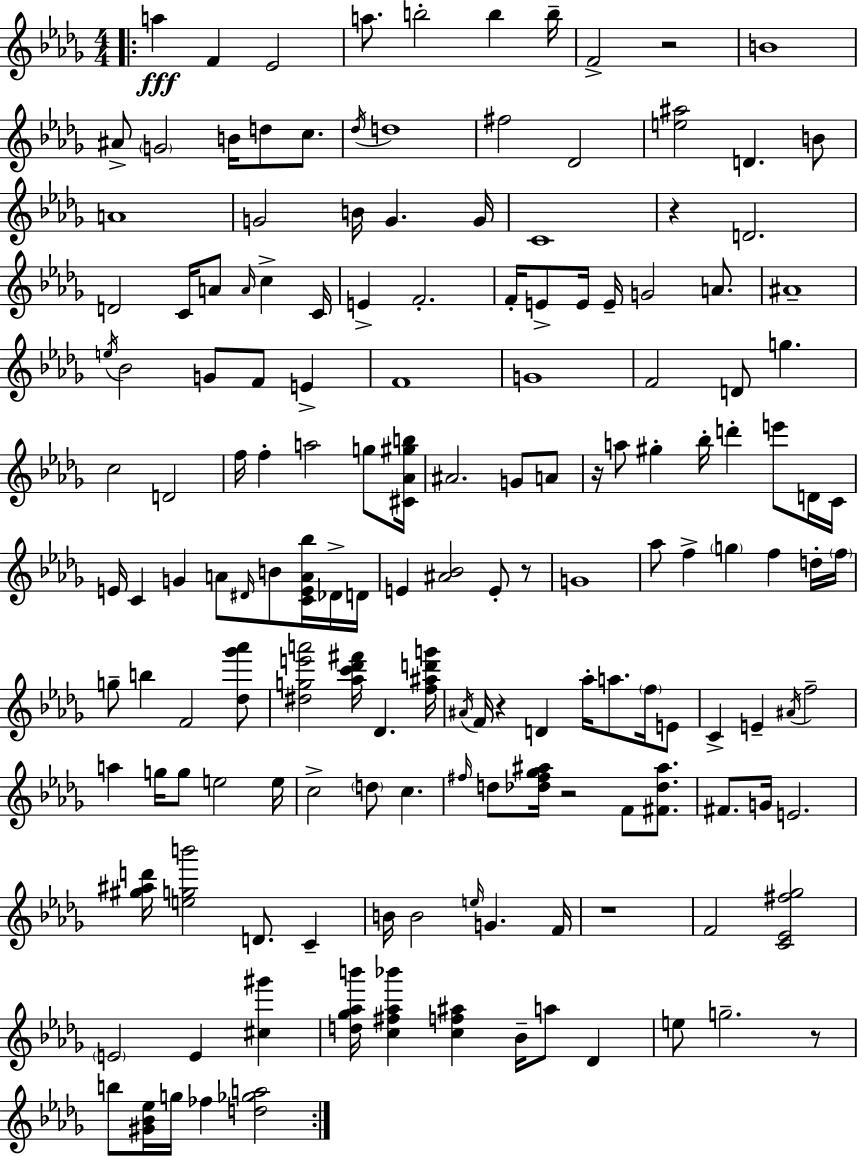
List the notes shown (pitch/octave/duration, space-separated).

A5/q F4/q Eb4/h A5/e. B5/h B5/q B5/s F4/h R/h B4/w A#4/e G4/h B4/s D5/e C5/e. {Db5/s} D5/w F#5/h Db4/h [E5,A#5]/h D4/q. B4/e A4/w G4/h B4/s G4/q. G4/s C4/w R/q D4/h. D4/h C4/s A4/e {A4/s} C5/q C4/s E4/q F4/h. F4/s E4/e E4/s E4/s G4/h A4/e. A#4/w {E5/s} Bb4/h G4/e F4/e E4/q F4/w G4/w F4/h D4/e G5/q. C5/h D4/h F5/s F5/q A5/h G5/e [C#4,Ab4,G#5,B5]/s A#4/h. G4/e A4/e R/s A5/e G#5/q Bb5/s D6/q E6/e D4/s C4/s E4/s C4/q G4/q A4/e {D#4/s} B4/e [C4,E4,A4,Bb5]/s Db4/s D4/s E4/q [A#4,Bb4]/h E4/e R/e G4/w Ab5/e F5/q G5/q F5/q D5/s F5/s G5/e B5/q F4/h [Db5,Gb6,Ab6]/e [D#5,G5,E6,A6]/h [Ab5,C6,Db6,F#6]/s Db4/q. [F5,A#5,D6,G6]/s {A#4/s} F4/s R/q D4/q Ab5/s A5/e. F5/s E4/e C4/q E4/q {A#4/s} F5/h A5/q G5/s G5/e E5/h E5/s C5/h D5/e C5/q. {F#5/s} D5/e [Db5,F#5,Gb5,A#5]/s R/h F4/e [F#4,Db5,A#5]/e. F#4/e. G4/s E4/h. [G#5,A#5,D6]/s [E5,G5,B6]/h D4/e. C4/q B4/s B4/h {E5/s} G4/q. F4/s R/w F4/h [C4,Eb4,F#5,Gb5]/h E4/h E4/q [C#5,G#6]/q [D5,Gb5,Ab5,B6]/s [C5,F#5,Ab5,Bb6]/q [C5,F5,A#5]/q Bb4/s A5/e Db4/q E5/e G5/h. R/e B5/e [G#4,Bb4,Eb5]/s G5/s Fb5/q [D5,Gb5,A5]/h